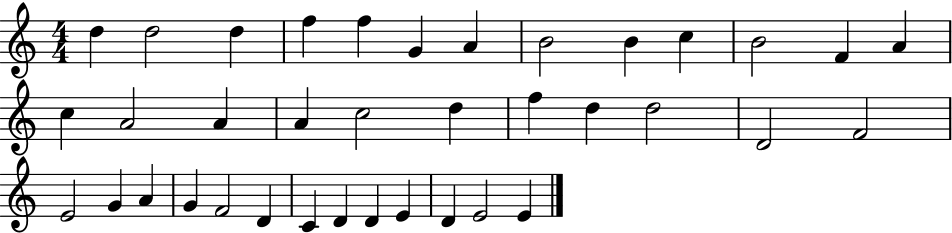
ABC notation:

X:1
T:
M:4/4
L:1/8
K:C
d2 d4 d2 | f2 f2 G2 A2 | B4 B2 c2 | B4 F2 A2 |
c2 A4 A2 | A2 c4 d2 | f2 d2 d4 | D4 F4 |
E4 G2 A2 | G2 F4 D2 | C2 D2 D2 E2 | D2 E4 E2 |]